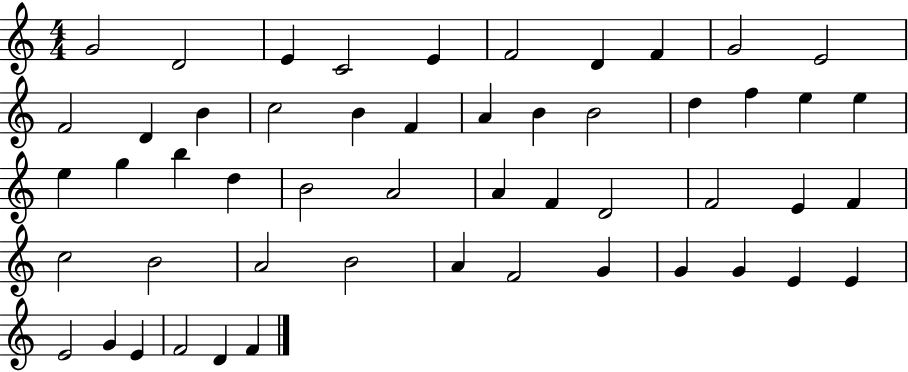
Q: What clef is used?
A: treble